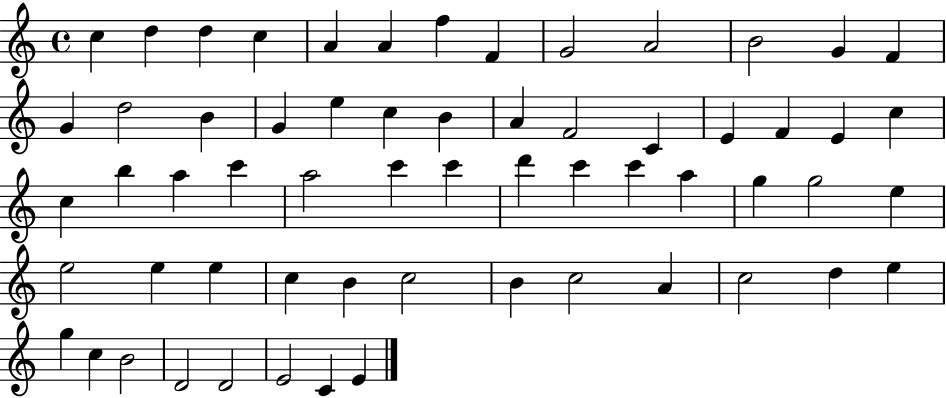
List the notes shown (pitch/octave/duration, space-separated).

C5/q D5/q D5/q C5/q A4/q A4/q F5/q F4/q G4/h A4/h B4/h G4/q F4/q G4/q D5/h B4/q G4/q E5/q C5/q B4/q A4/q F4/h C4/q E4/q F4/q E4/q C5/q C5/q B5/q A5/q C6/q A5/h C6/q C6/q D6/q C6/q C6/q A5/q G5/q G5/h E5/q E5/h E5/q E5/q C5/q B4/q C5/h B4/q C5/h A4/q C5/h D5/q E5/q G5/q C5/q B4/h D4/h D4/h E4/h C4/q E4/q